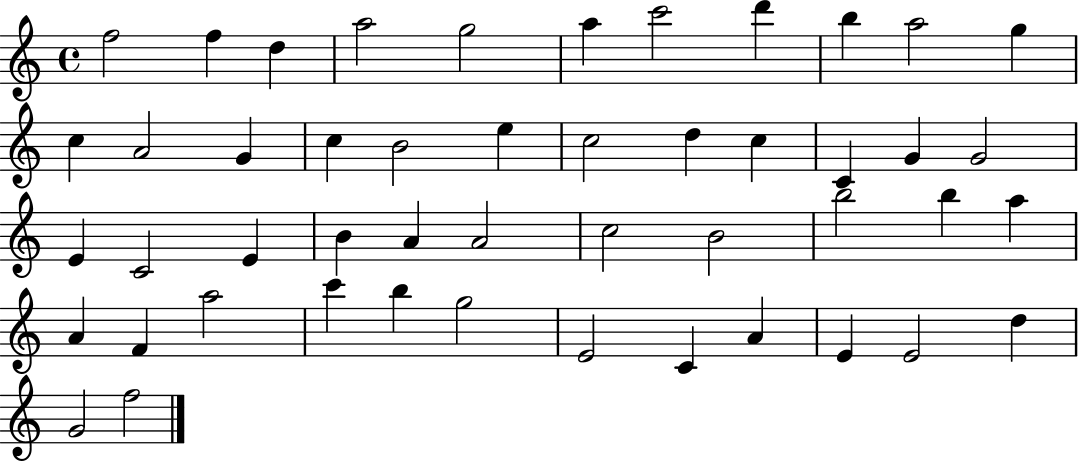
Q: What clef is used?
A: treble